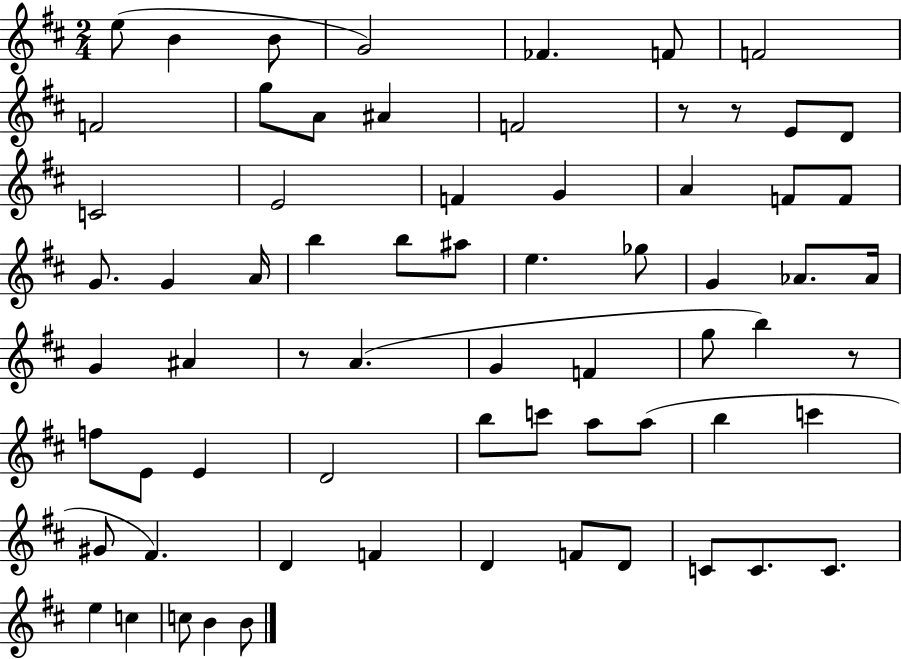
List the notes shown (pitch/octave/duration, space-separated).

E5/e B4/q B4/e G4/h Fb4/q. F4/e F4/h F4/h G5/e A4/e A#4/q F4/h R/e R/e E4/e D4/e C4/h E4/h F4/q G4/q A4/q F4/e F4/e G4/e. G4/q A4/s B5/q B5/e A#5/e E5/q. Gb5/e G4/q Ab4/e. Ab4/s G4/q A#4/q R/e A4/q. G4/q F4/q G5/e B5/q R/e F5/e E4/e E4/q D4/h B5/e C6/e A5/e A5/e B5/q C6/q G#4/e F#4/q. D4/q F4/q D4/q F4/e D4/e C4/e C4/e. C4/e. E5/q C5/q C5/e B4/q B4/e